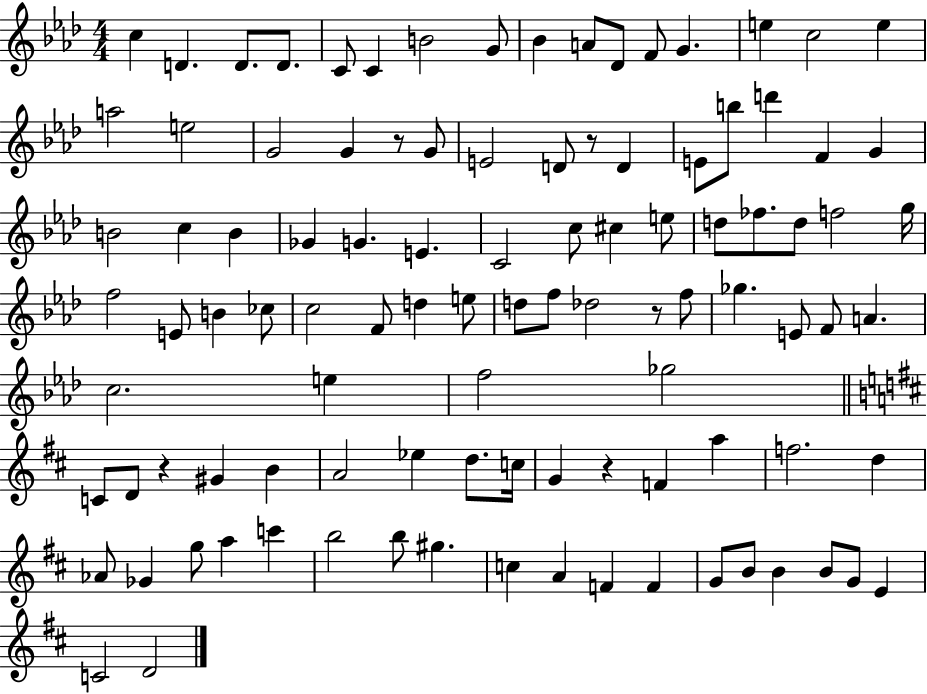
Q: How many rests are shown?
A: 5